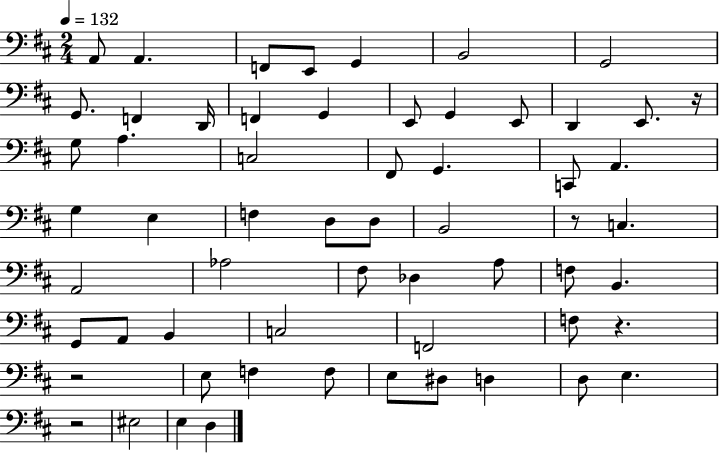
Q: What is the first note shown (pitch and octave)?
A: A2